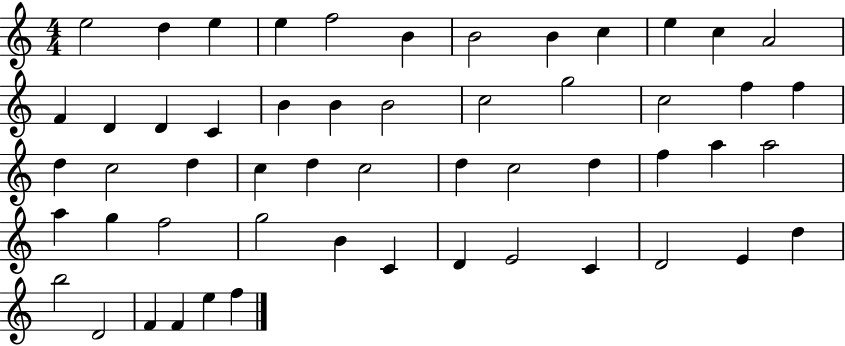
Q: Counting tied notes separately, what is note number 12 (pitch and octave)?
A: A4